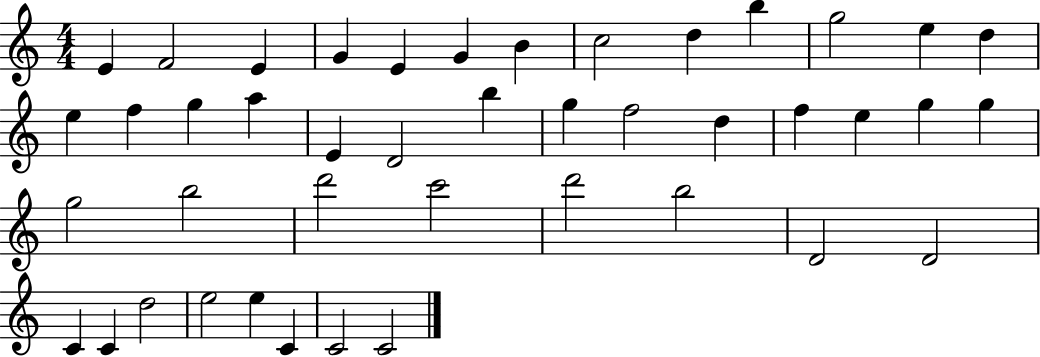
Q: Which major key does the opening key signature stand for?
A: C major